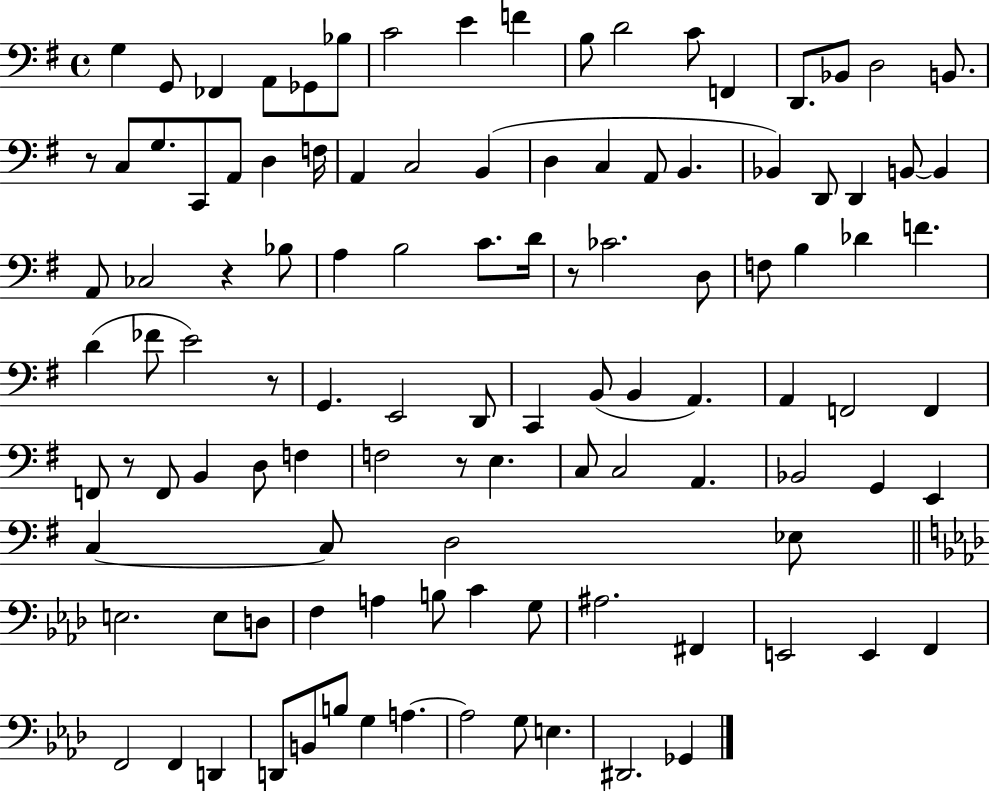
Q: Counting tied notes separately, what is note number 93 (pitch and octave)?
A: F2